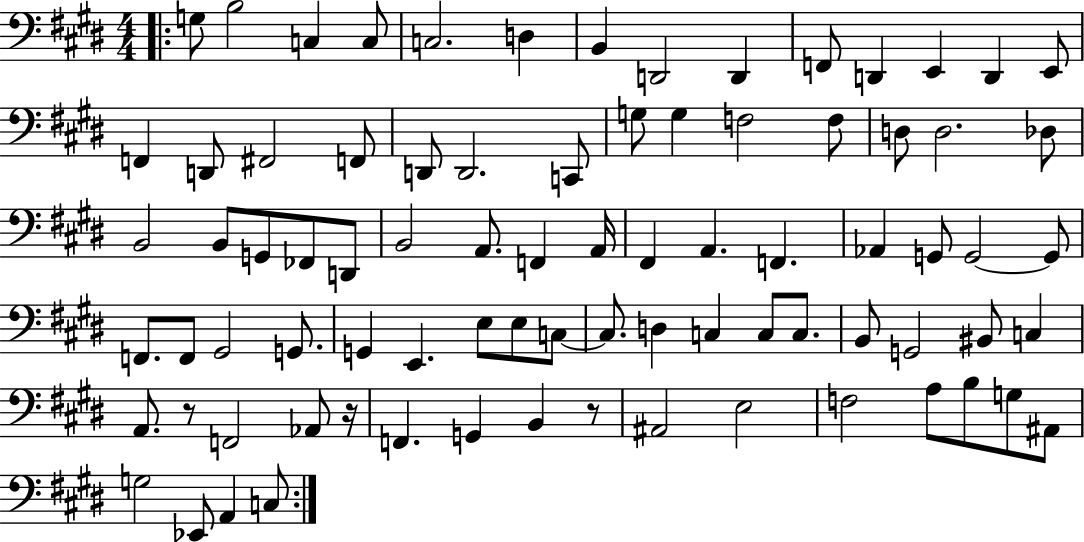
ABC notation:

X:1
T:
M:4/4
L:1/8
K:E clef=bass
|: =G, B,4 =C,2 =C, | =C,6 =D,2 | B,,2 =D,,4 =D,,2 | =F,, =D,,2 E,,2 =D,,2 E,, |
=F,,2 =D,, ^F,,4 =F,, | =D,, =D,,6 =C,, | =G, =G,2 =F,4 =F, | =D, =D,6 _D, |
B,,4 B,, =G,, _F,, =D,, | B,,4 A,,3/2 =F,,2 A,,/2 | F,,2 A,,3 =F,,3 | _A,,2 =G,, =G,,4- =G,, |
=F,,3/2 =F,, G,,4 =G,,3/2 | =G,,2 E,,3 E, E, =C,- | =C,3/2 =D,2 =C,2 =C, =C,3/2 | B,, =G,,4 ^B,, =C,2 |
A,,3/2 z =F,,4 _A,, z/2 | =F,,3 =G,,2 B,,2 z | ^A,,4 E,4 | =F,4 A, B, =G, ^A,, |
=G,4 _E,, A,,2 =C, :|